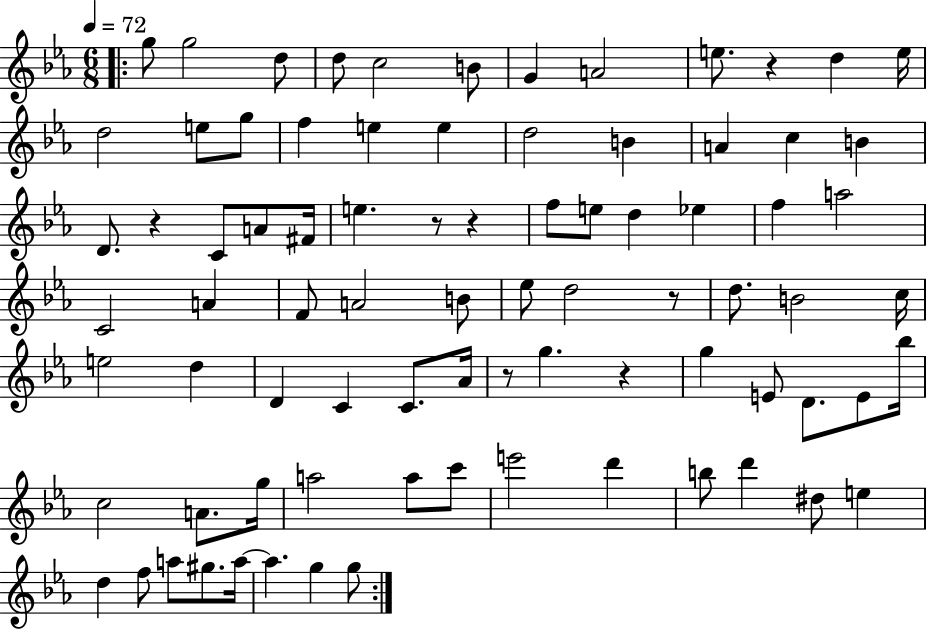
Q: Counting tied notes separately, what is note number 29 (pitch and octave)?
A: E5